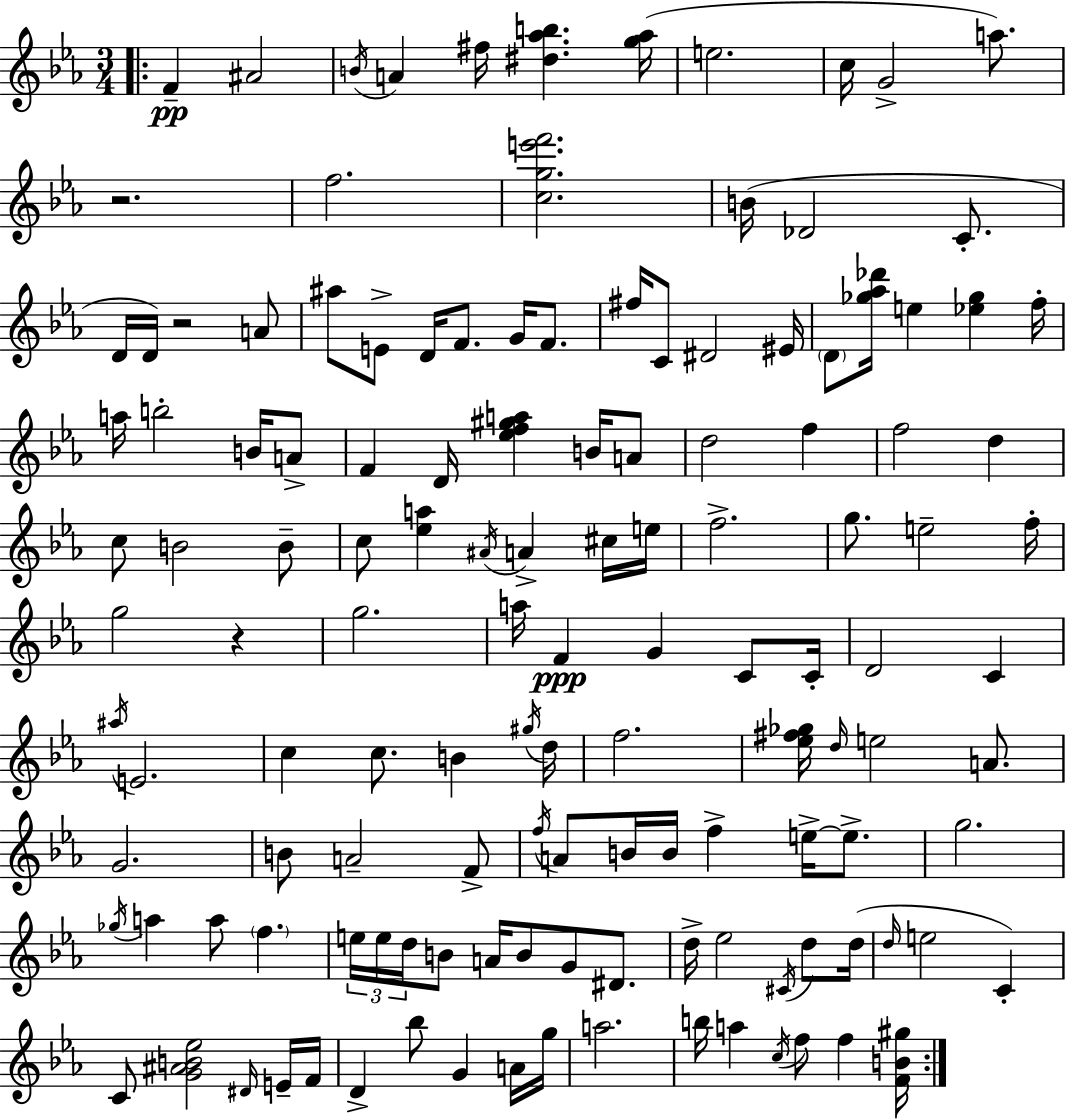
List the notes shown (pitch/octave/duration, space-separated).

F4/q A#4/h {B4/s} A4/q F#5/s [D#5,Ab5,B5]/q. [G5,Ab5]/s E5/h. C5/s G4/h A5/e. R/h. F5/h. [C5,G5,E6,F6]/h. B4/s Db4/h C4/e. D4/s D4/s R/h A4/e A#5/e E4/e D4/s F4/e. G4/s F4/e. F#5/s C4/e D#4/h E#4/s D4/e [Gb5,Ab5,Db6]/s E5/q [Eb5,Gb5]/q F5/s A5/s B5/h B4/s A4/e F4/q D4/s [Eb5,F5,G#5,A5]/q B4/s A4/e D5/h F5/q F5/h D5/q C5/e B4/h B4/e C5/e [Eb5,A5]/q {A#4/s} A4/q C#5/s E5/s F5/h. G5/e. E5/h F5/s G5/h R/q G5/h. A5/s F4/q G4/q C4/e C4/s D4/h C4/q {A#5/s} E4/h. C5/q C5/e. B4/q {G#5/s} D5/s F5/h. [Eb5,F#5,Gb5]/s {D5/s} E5/h A4/e. G4/h. B4/e A4/h F4/e {F5/s} A4/e B4/s B4/s F5/q E5/s E5/e. G5/h. {Gb5/s} A5/q A5/e F5/q. 3(E5/s E5/s D5/s) B4/e A4/s B4/e G4/e D#4/e. D5/s Eb5/h {C#4/s} D5/e D5/s {D5/s} E5/h C4/q C4/e [G4,A#4,B4,Eb5]/h {D#4/s} E4/s F4/s D4/q Bb5/e G4/q A4/s G5/s A5/h. B5/s A5/q {C5/s} F5/e F5/q [F4,B4,G#5]/s